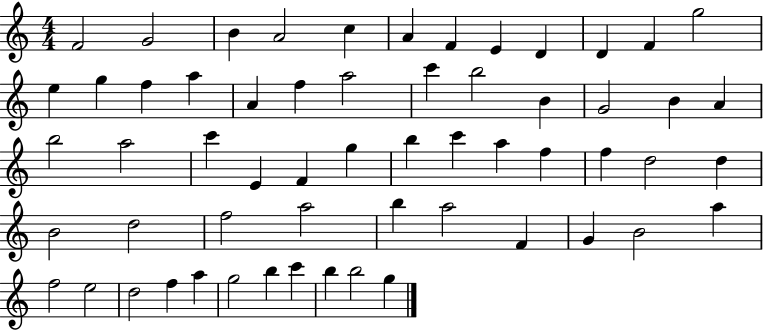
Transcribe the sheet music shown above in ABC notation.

X:1
T:
M:4/4
L:1/8
K:C
F4 G4 | B2 A4 c2 | A2 F2 E2 D2 | D2 F2 g4 |
e2 g2 f2 a2 | A2 f2 a4 | c'2 b4 B2 | G4 B2 A2 |
b4 a4 | c'2 E2 F2 g2 | b2 c'2 a2 f2 | f2 d4 d2 |
B4 d4 | f4 a4 | b2 a4 F2 | G2 B4 a2 |
f4 e4 | d4 f2 a2 | g4 b2 c'2 | b2 b4 g2 |]